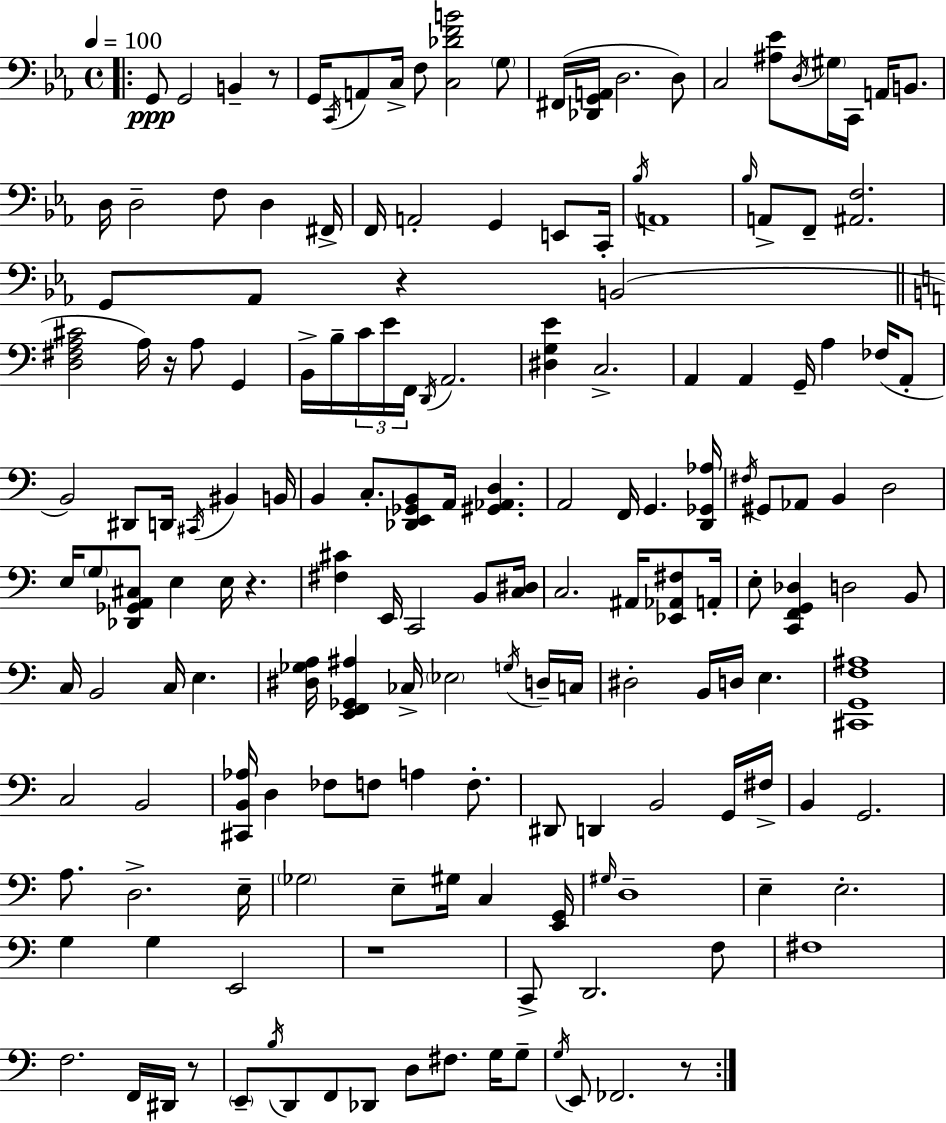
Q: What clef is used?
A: bass